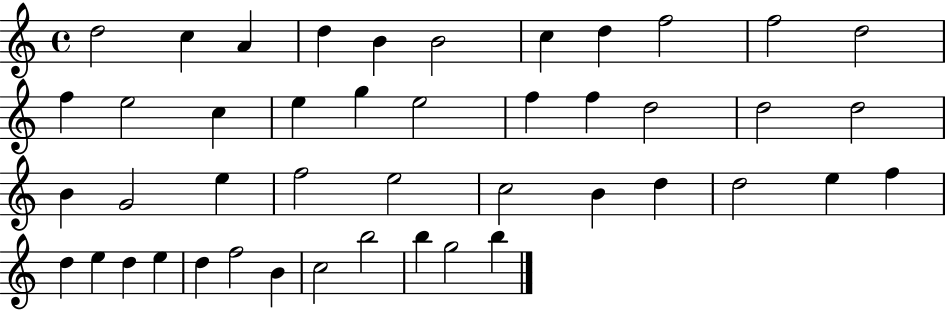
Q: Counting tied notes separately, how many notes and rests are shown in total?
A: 45